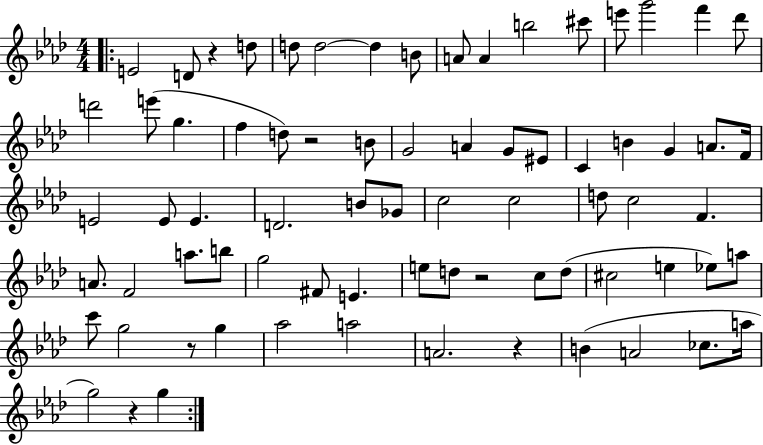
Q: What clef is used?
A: treble